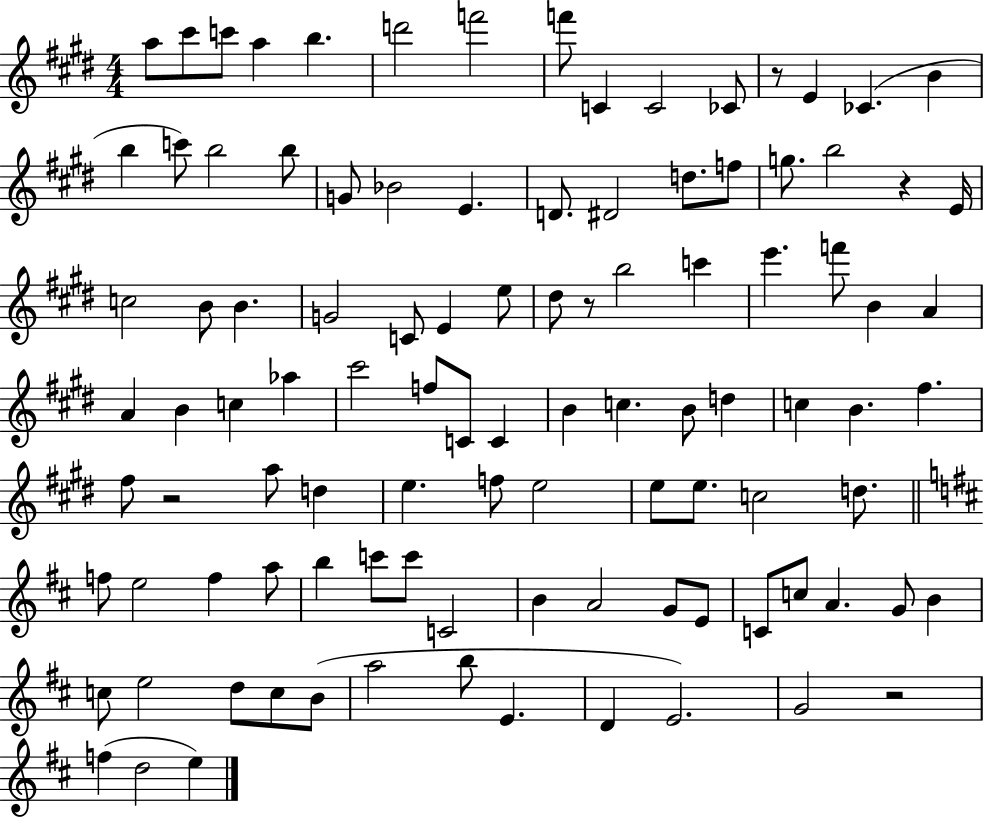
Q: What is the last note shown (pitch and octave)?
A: E5